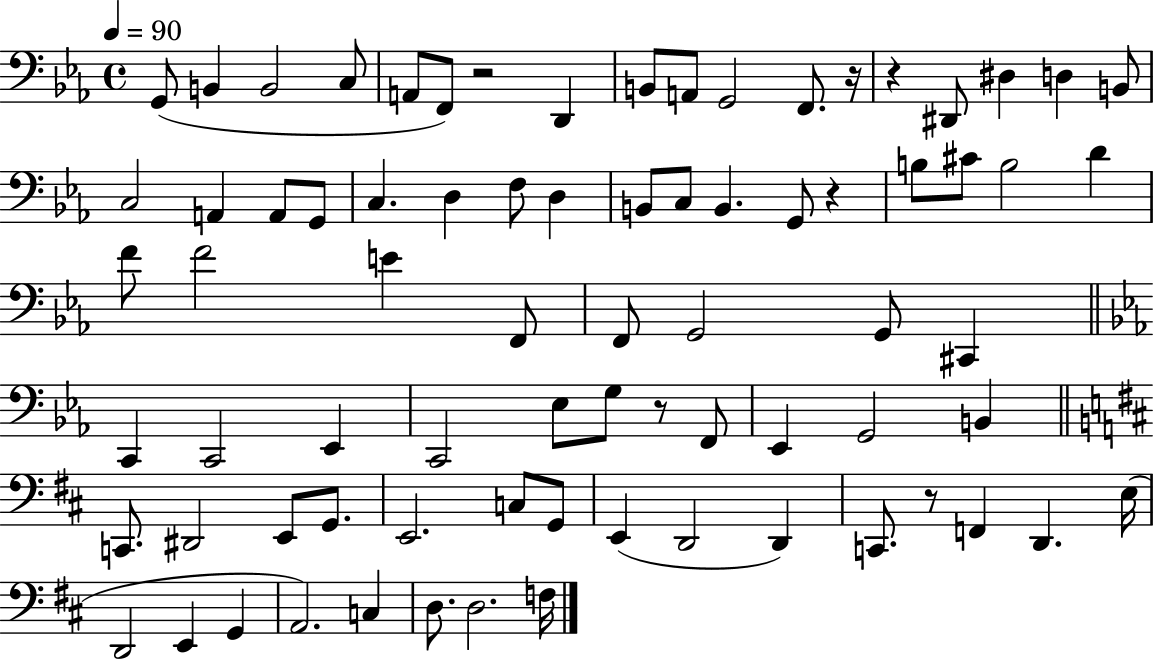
X:1
T:
M:C
L:1/8
Q:1/4=90
K:Eb clef=bass
(G,, =B,,2 =B,,4 C, | =A,, F,,) z4 D,,2 | =B,, =A,, G,,4 F,,3/2 z/2 | z2 ^D,, ^D,2 =D,2 =B,, |
C,4 =A,,2 =A,, G,, | C,3 D,2 F, D,2 | =B,, C, =B,,3 G,, z2 | =B, ^C =B,4 D2 |
F F4 =E2 F,, | F,, G,,4 G,, ^C,,2 ||
K:Cm clef=bass
C,,2 C,,4 E,,2 | C,,4 E, G, z F,, | E,,2 G,,4 =B,,2 ||
K:D clef=bass
=C,,3/2 ^D,,4 E,, G,,3/2 | E,,6 =C, G,, | (E,,2 D,,4 D,,2) | =C,,3/2 z =F,,2 D,,3 (E,/2 |
D,,4 E,,2 G,,2 | A,,6) =C,2 | D,3/2 D,6 =F,/2 |]